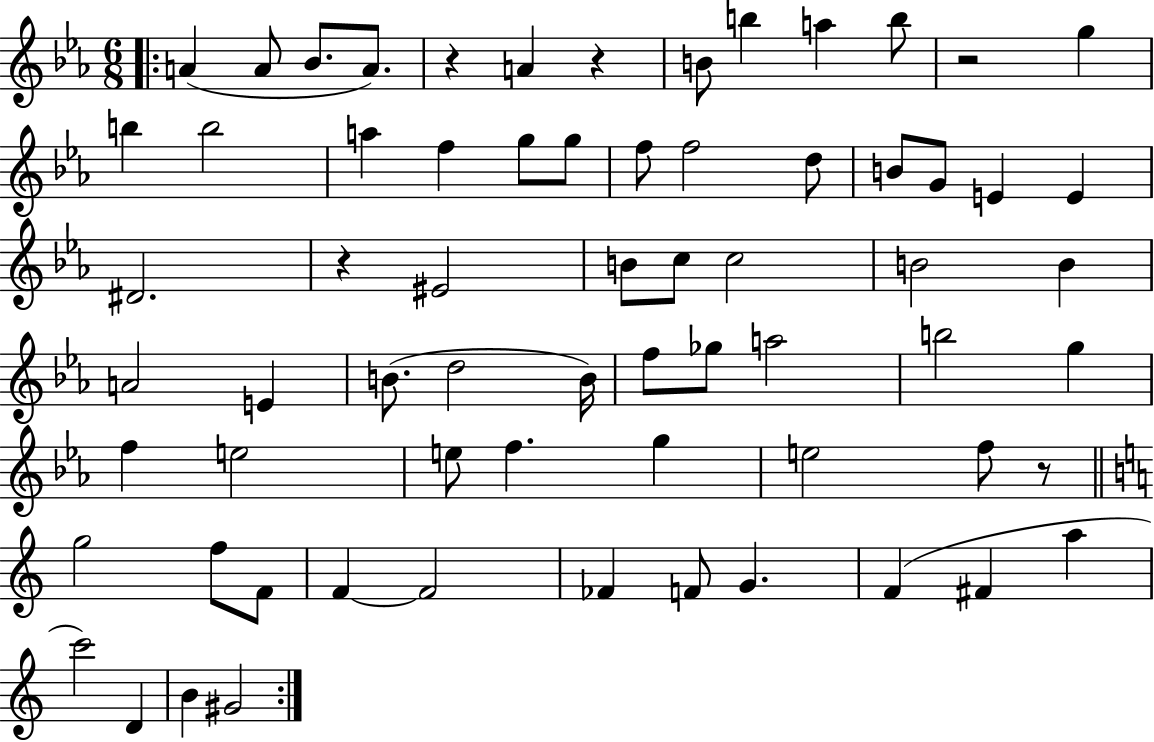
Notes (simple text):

A4/q A4/e Bb4/e. A4/e. R/q A4/q R/q B4/e B5/q A5/q B5/e R/h G5/q B5/q B5/h A5/q F5/q G5/e G5/e F5/e F5/h D5/e B4/e G4/e E4/q E4/q D#4/h. R/q E#4/h B4/e C5/e C5/h B4/h B4/q A4/h E4/q B4/e. D5/h B4/s F5/e Gb5/e A5/h B5/h G5/q F5/q E5/h E5/e F5/q. G5/q E5/h F5/e R/e G5/h F5/e F4/e F4/q F4/h Fb4/q F4/e G4/q. F4/q F#4/q A5/q C6/h D4/q B4/q G#4/h